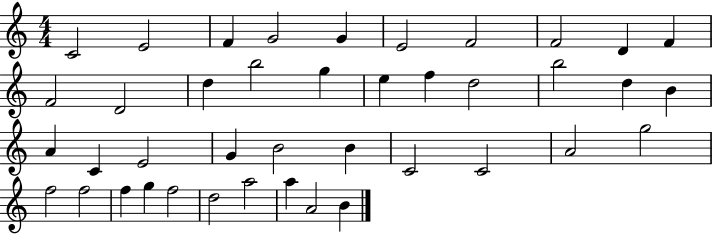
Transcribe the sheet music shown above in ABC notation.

X:1
T:
M:4/4
L:1/8
K:C
C4 E4 | F2 G4 G2 | E4 F4 | F4 D2 F2 |
F4 D4 | d2 b4 g2 | e2 f2 d4 | b4 d2 B2 |
A2 C2 E4 | G2 B4 B2 | C4 C4 | A4 g4 |
f4 f4 | f2 g2 f4 | d4 a4 | a2 A4 B2 |]